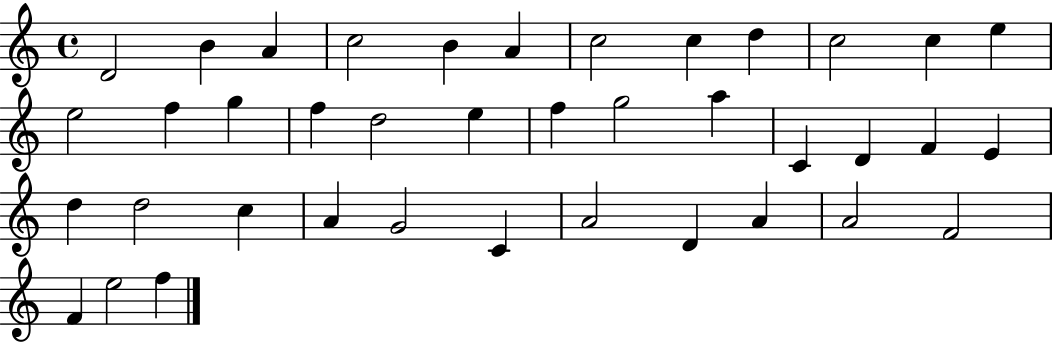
{
  \clef treble
  \time 4/4
  \defaultTimeSignature
  \key c \major
  d'2 b'4 a'4 | c''2 b'4 a'4 | c''2 c''4 d''4 | c''2 c''4 e''4 | \break e''2 f''4 g''4 | f''4 d''2 e''4 | f''4 g''2 a''4 | c'4 d'4 f'4 e'4 | \break d''4 d''2 c''4 | a'4 g'2 c'4 | a'2 d'4 a'4 | a'2 f'2 | \break f'4 e''2 f''4 | \bar "|."
}